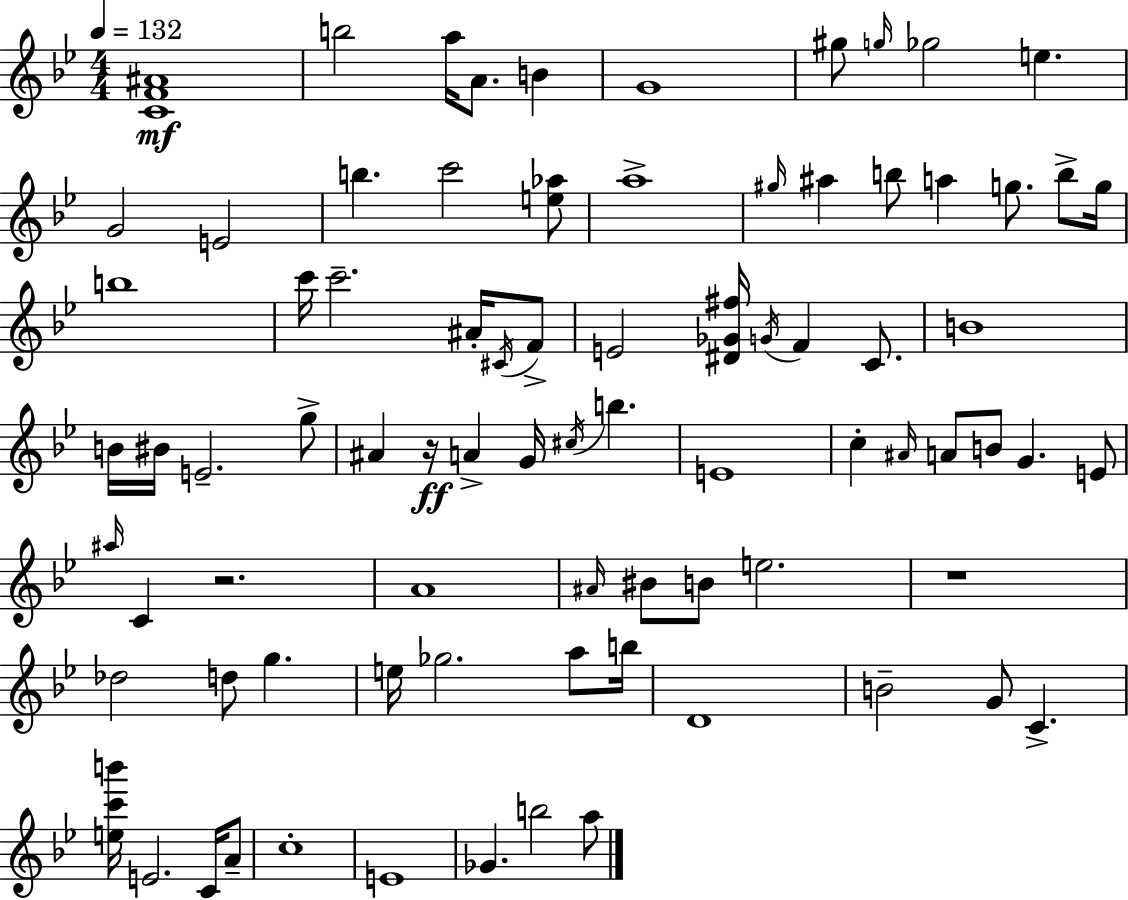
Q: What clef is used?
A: treble